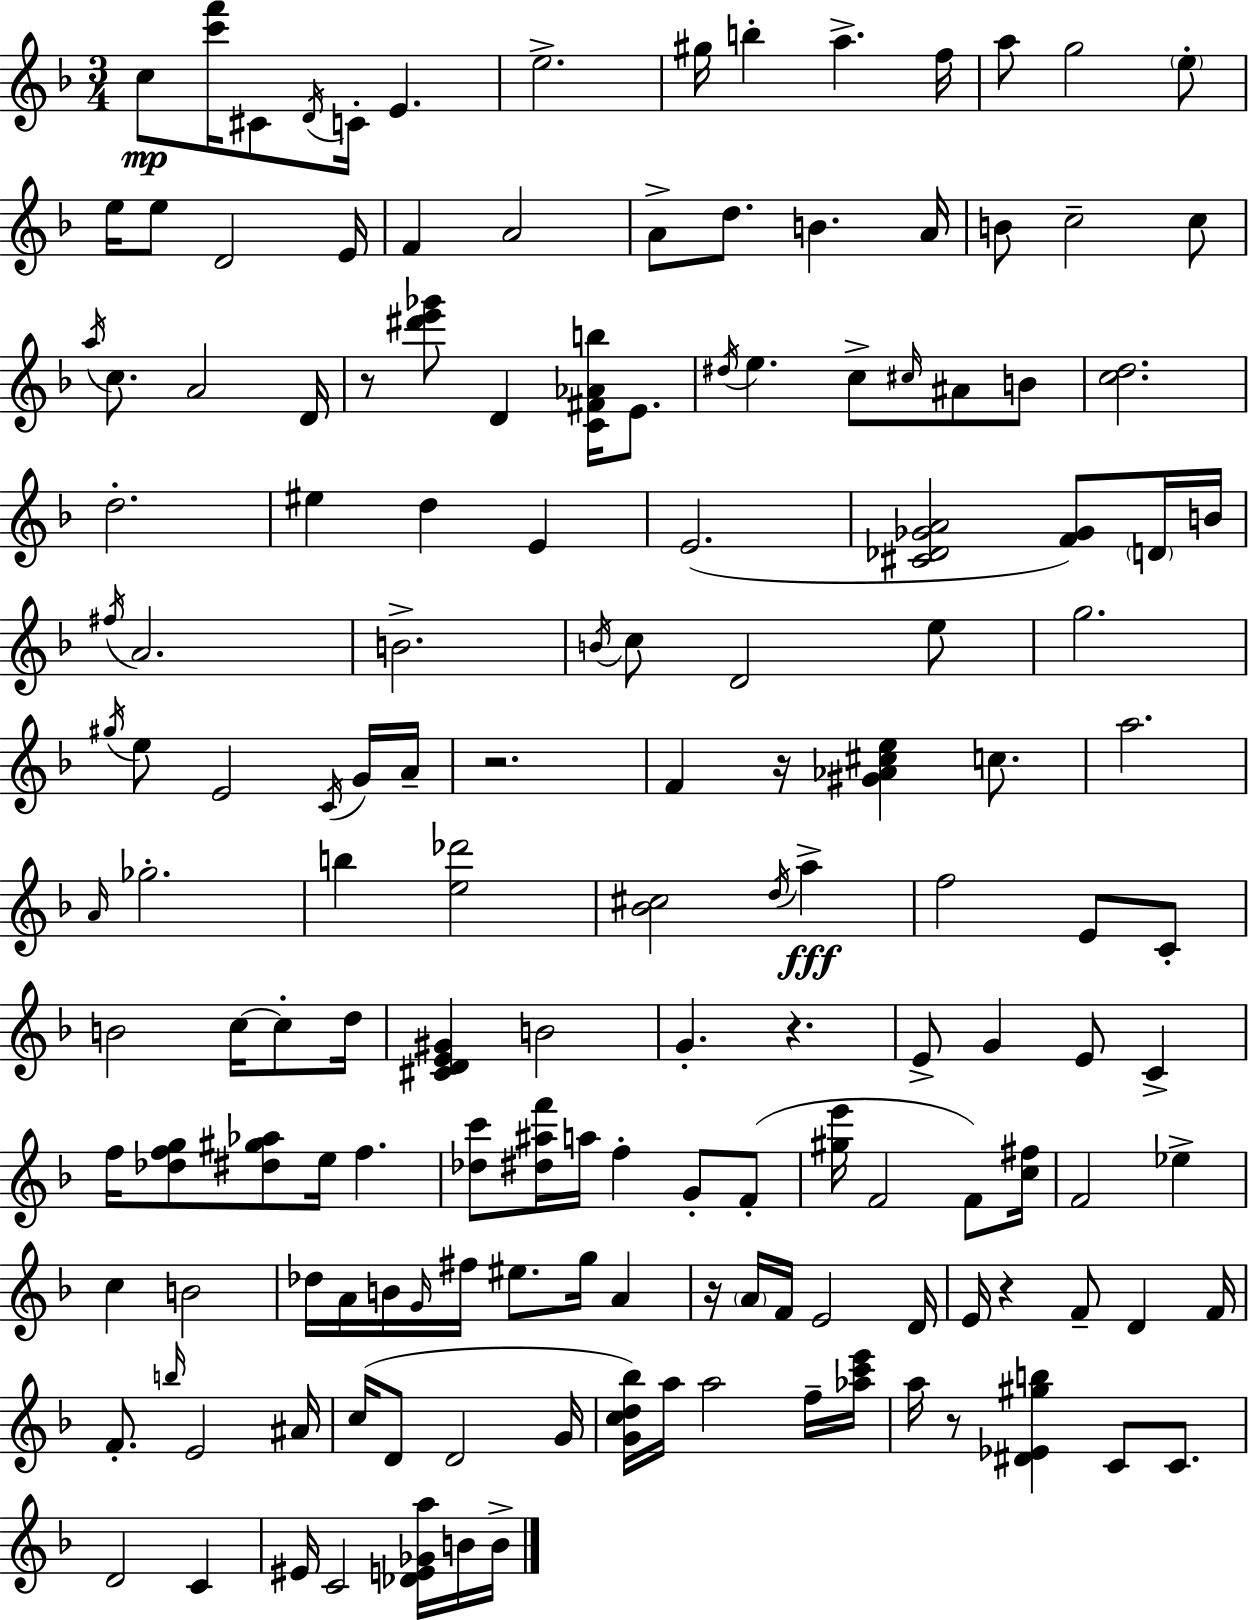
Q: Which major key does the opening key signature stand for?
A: F major